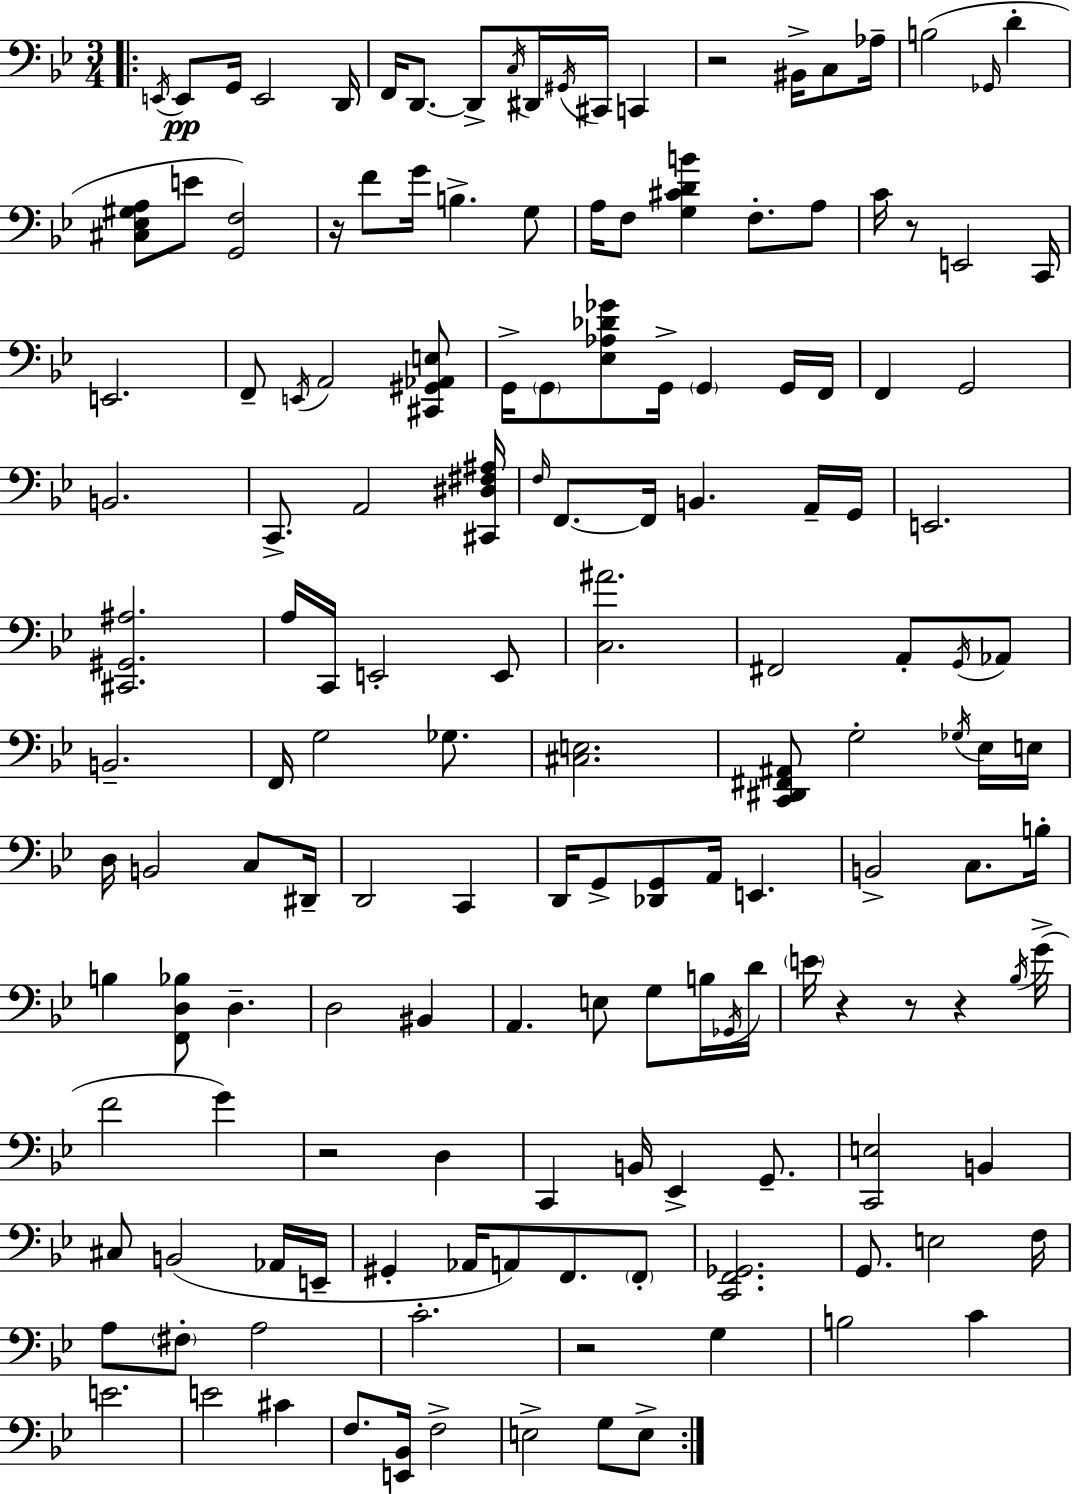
{E2/s} E2/e G2/s E2/h D2/s F2/s D2/e. D2/e {C3/s} D#2/s {G#2/s} C#2/s C2/q R/h B#2/s C3/e Ab3/s B3/h {Gb2/s} D4/q [C#3,Eb3,G#3,A3]/e E4/e [G2,F3]/h R/s F4/e G4/s B3/q. G3/e A3/s F3/e [G3,C#4,D4,B4]/q F3/e. A3/e C4/s R/e E2/h C2/s E2/h. F2/e {E2/s} A2/h [C#2,G#2,Ab2,E3]/e G2/s G2/e [Eb3,Ab3,Db4,Gb4]/e G2/s G2/q G2/s F2/s F2/q G2/h B2/h. C2/e. A2/h [C#2,D#3,F#3,A#3]/s {F3/s} F2/e. F2/s B2/q. A2/s G2/s E2/h. [C#2,G#2,A#3]/h. A3/s C2/s E2/h E2/e [C3,A#4]/h. F#2/h A2/e {G2/s} Ab2/e B2/h. F2/s G3/h Gb3/e. [C#3,E3]/h. [C2,D#2,F#2,A#2]/e G3/h {Gb3/s} Eb3/s E3/s D3/s B2/h C3/e D#2/s D2/h C2/q D2/s G2/e [Db2,G2]/e A2/s E2/q. B2/h C3/e. B3/s B3/q [F2,D3,Bb3]/e D3/q. D3/h B#2/q A2/q. E3/e G3/e B3/s {Gb2/s} D4/s E4/s R/q R/e R/q {Bb3/s} G4/s F4/h G4/q R/h D3/q C2/q B2/s Eb2/q G2/e. [C2,E3]/h B2/q C#3/e B2/h Ab2/s E2/s G#2/q Ab2/s A2/e F2/e. F2/e [C2,F2,Gb2]/h. G2/e. E3/h F3/s A3/e F#3/e A3/h C4/h. R/h G3/q B3/h C4/q E4/h. E4/h C#4/q F3/e. [E2,Bb2]/s F3/h E3/h G3/e E3/e